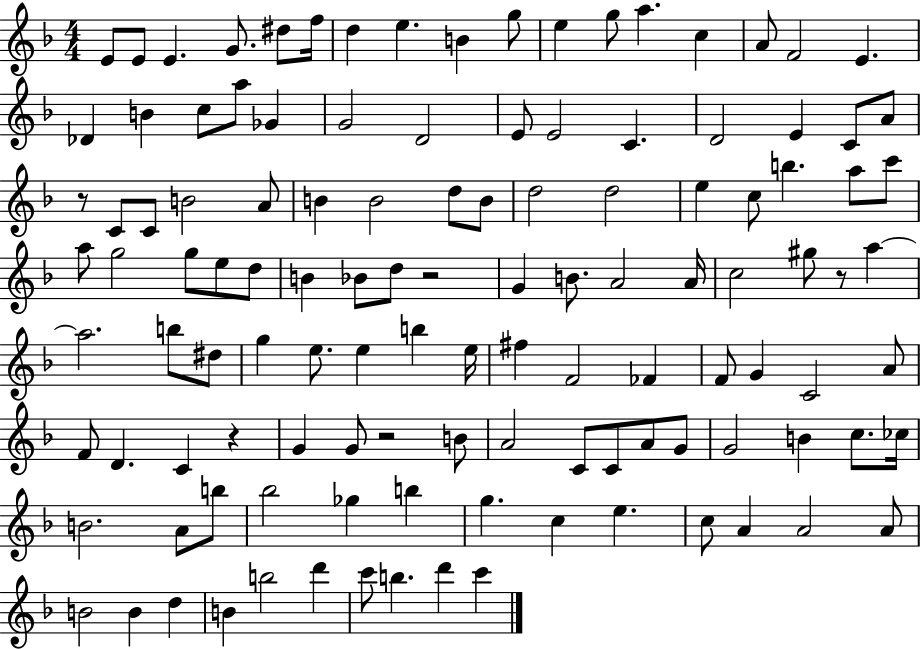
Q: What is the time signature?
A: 4/4